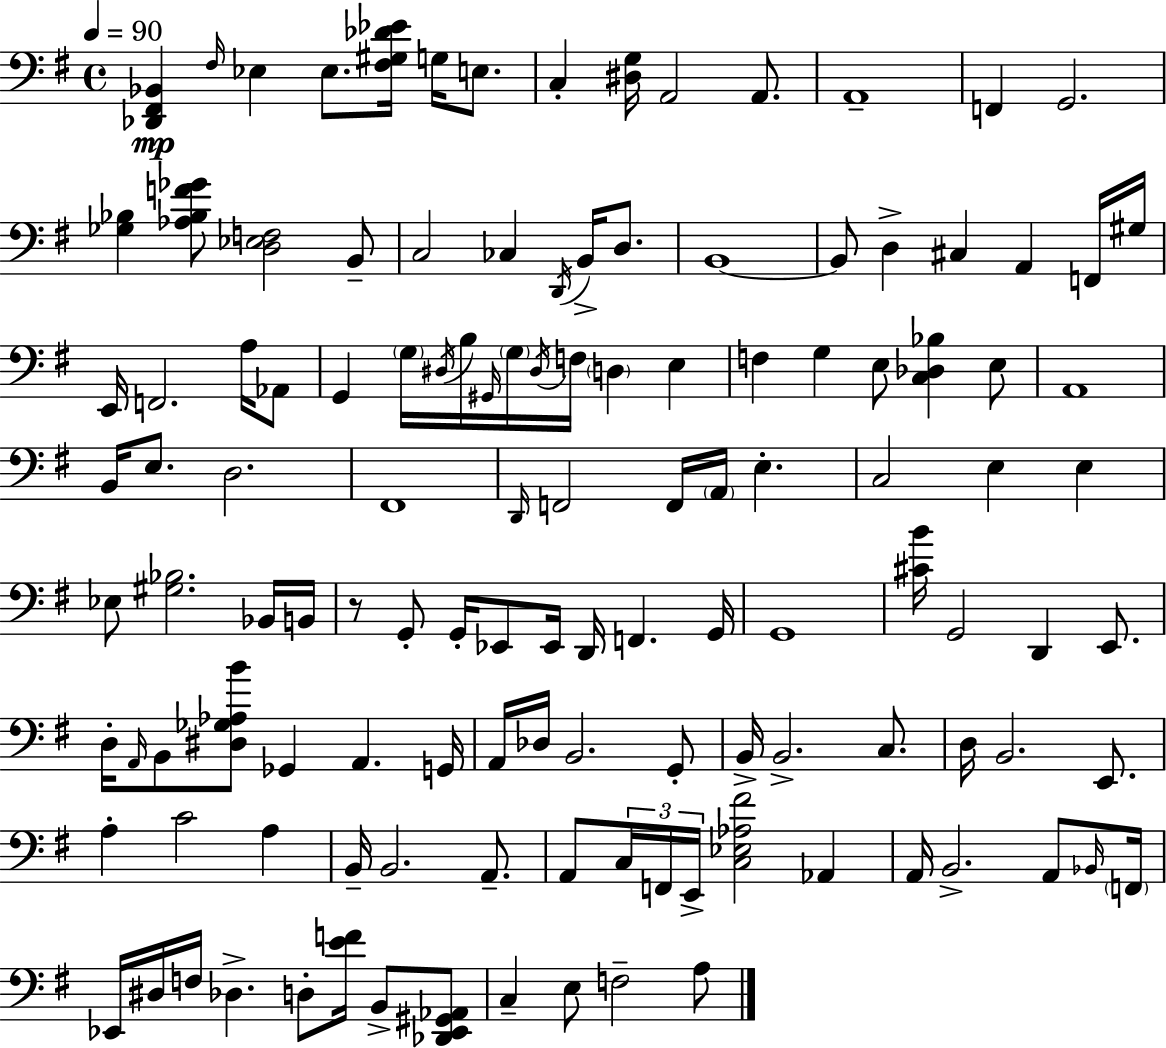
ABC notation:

X:1
T:
M:C
L:1/8
Q:1/4=90
K:G clef=bass
!mp![_D,,F,,_B,,]2 {F,/2} _E,2 _E,3/2 [F,^G,_D_E]/2 =G,/2 =E,3/2 | .C,2 [^D,G,]/2 A,,4 A,,3/2 | !tenuto!A,,8 | =F,,2 G,,6 |
[_G,_B,]2 [_A,_B,=F_G] [D,_E,=F,]4 !tenuto!=B,, | C,4 _C,2 {/D,,/2} !accent!B,,/2 D,3/2 | B,,8- | B,, !accent!D,2 ^C,2 A,,2 =F,,/2 ^G,/2 |
E,,/2 =F,,6 A,/2 _A,, | G,,2 G,/2 {/^D,/2} B,/2 {^G,,/2} =G,/2 {/^D,/2} =F,/2 =D,2 E,2 | =F,2 G,2 E, [C,_D,_B,]2 E, | A,,8 |
B,,/2 E,3/2 D,6 | F,,8 | {D,,/2} =F,,4 =F,,/2 A,,/2 .E,3 | C,4 E,2 E,2 |
_E, [^G,_B,]6 _B,,/2 =B,,/2 | z .G,, .G,,/2 _E,, _E,,/2 D,,/2 =F,,3 G,,/2 | G,,8 | [^CB]/2 G,,4 D,,2 E,,3/2 |
.D,/2 {A,,/2} B,, [^D,_G,_A,B] _G,,2 =A,,3 =G,,/2 | A,,/2 _D,/2 B,,6 .G,, | !accent!B,,/2 !accent!B,,6 C,3/2 | D,/2 B,,6 E,,3/2 |
.A,2 C4 A,2 | !tenuto!B,,/2 B,,6 !tenuto!A,,3/2 | A,, (3C,/2 =F,,/2 !accent!E,,/2 [C,_E,_A,^F]4 _A,,2 | A,,/2 !accent!B,,6 A,, {_B,,/2} =F,,/2 |
_E,,/2 ^D,/2 =F,/2 !accent!_D,3 .=D, [=E=F]/2 !accent!B,, [_D,,_E,,^G,,_A,,] | !tenuto!C,2 E, !tenuto!=F,4 A, |]